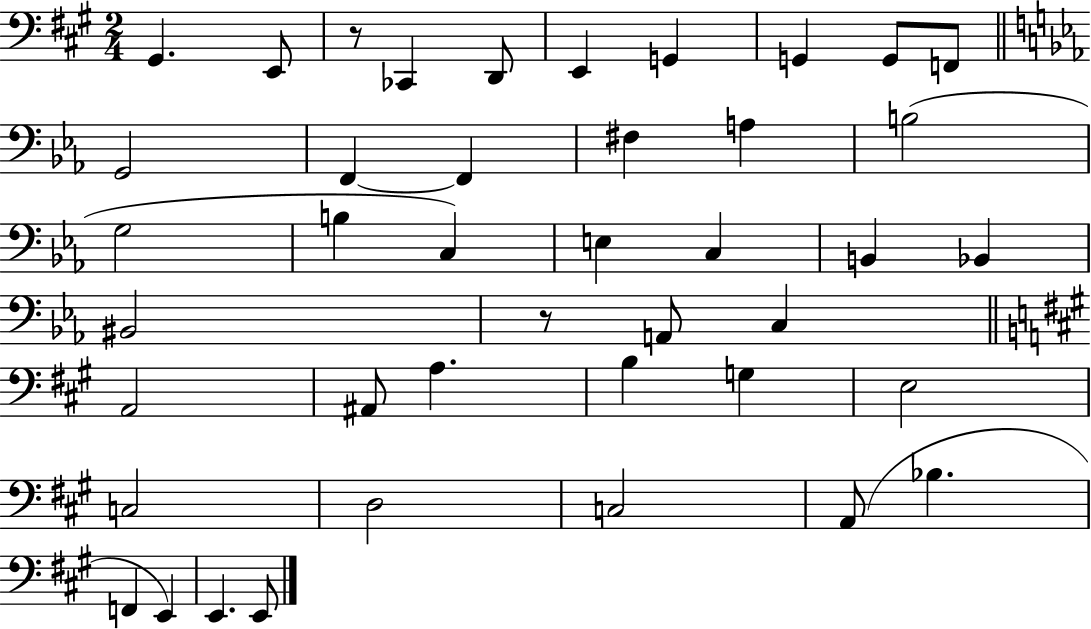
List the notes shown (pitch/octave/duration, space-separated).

G#2/q. E2/e R/e Cb2/q D2/e E2/q G2/q G2/q G2/e F2/e G2/h F2/q F2/q F#3/q A3/q B3/h G3/h B3/q C3/q E3/q C3/q B2/q Bb2/q B#2/h R/e A2/e C3/q A2/h A#2/e A3/q. B3/q G3/q E3/h C3/h D3/h C3/h A2/e Bb3/q. F2/q E2/q E2/q. E2/e